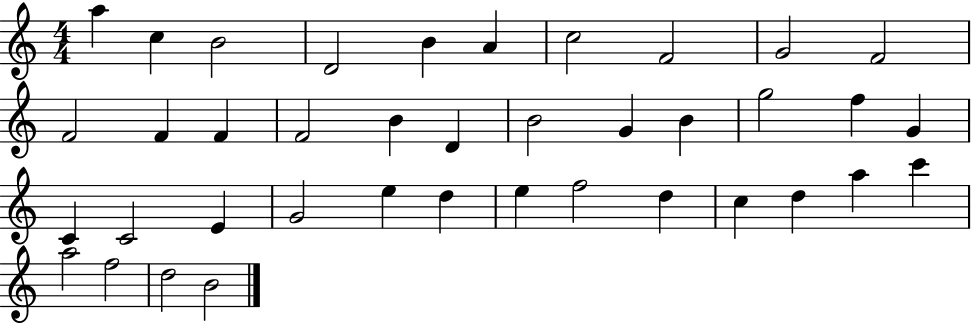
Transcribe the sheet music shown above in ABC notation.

X:1
T:
M:4/4
L:1/8
K:C
a2 c2 B4 | D4 B2 A2 | c4 F4 | G4 F4 |
F4 F2 F2 | F4 B2 D2 | B4 G2 B2 | g4 f2 G2 |
C2 C4 E2 | G4 e2 d2 | e2 f4 d2 | c2 d2 a2 c'2 |
a4 f4 | d4 B4 |]